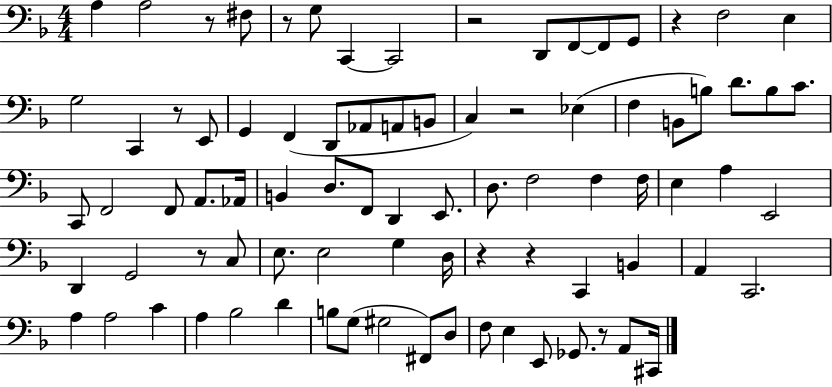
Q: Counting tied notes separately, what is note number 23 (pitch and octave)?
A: Eb3